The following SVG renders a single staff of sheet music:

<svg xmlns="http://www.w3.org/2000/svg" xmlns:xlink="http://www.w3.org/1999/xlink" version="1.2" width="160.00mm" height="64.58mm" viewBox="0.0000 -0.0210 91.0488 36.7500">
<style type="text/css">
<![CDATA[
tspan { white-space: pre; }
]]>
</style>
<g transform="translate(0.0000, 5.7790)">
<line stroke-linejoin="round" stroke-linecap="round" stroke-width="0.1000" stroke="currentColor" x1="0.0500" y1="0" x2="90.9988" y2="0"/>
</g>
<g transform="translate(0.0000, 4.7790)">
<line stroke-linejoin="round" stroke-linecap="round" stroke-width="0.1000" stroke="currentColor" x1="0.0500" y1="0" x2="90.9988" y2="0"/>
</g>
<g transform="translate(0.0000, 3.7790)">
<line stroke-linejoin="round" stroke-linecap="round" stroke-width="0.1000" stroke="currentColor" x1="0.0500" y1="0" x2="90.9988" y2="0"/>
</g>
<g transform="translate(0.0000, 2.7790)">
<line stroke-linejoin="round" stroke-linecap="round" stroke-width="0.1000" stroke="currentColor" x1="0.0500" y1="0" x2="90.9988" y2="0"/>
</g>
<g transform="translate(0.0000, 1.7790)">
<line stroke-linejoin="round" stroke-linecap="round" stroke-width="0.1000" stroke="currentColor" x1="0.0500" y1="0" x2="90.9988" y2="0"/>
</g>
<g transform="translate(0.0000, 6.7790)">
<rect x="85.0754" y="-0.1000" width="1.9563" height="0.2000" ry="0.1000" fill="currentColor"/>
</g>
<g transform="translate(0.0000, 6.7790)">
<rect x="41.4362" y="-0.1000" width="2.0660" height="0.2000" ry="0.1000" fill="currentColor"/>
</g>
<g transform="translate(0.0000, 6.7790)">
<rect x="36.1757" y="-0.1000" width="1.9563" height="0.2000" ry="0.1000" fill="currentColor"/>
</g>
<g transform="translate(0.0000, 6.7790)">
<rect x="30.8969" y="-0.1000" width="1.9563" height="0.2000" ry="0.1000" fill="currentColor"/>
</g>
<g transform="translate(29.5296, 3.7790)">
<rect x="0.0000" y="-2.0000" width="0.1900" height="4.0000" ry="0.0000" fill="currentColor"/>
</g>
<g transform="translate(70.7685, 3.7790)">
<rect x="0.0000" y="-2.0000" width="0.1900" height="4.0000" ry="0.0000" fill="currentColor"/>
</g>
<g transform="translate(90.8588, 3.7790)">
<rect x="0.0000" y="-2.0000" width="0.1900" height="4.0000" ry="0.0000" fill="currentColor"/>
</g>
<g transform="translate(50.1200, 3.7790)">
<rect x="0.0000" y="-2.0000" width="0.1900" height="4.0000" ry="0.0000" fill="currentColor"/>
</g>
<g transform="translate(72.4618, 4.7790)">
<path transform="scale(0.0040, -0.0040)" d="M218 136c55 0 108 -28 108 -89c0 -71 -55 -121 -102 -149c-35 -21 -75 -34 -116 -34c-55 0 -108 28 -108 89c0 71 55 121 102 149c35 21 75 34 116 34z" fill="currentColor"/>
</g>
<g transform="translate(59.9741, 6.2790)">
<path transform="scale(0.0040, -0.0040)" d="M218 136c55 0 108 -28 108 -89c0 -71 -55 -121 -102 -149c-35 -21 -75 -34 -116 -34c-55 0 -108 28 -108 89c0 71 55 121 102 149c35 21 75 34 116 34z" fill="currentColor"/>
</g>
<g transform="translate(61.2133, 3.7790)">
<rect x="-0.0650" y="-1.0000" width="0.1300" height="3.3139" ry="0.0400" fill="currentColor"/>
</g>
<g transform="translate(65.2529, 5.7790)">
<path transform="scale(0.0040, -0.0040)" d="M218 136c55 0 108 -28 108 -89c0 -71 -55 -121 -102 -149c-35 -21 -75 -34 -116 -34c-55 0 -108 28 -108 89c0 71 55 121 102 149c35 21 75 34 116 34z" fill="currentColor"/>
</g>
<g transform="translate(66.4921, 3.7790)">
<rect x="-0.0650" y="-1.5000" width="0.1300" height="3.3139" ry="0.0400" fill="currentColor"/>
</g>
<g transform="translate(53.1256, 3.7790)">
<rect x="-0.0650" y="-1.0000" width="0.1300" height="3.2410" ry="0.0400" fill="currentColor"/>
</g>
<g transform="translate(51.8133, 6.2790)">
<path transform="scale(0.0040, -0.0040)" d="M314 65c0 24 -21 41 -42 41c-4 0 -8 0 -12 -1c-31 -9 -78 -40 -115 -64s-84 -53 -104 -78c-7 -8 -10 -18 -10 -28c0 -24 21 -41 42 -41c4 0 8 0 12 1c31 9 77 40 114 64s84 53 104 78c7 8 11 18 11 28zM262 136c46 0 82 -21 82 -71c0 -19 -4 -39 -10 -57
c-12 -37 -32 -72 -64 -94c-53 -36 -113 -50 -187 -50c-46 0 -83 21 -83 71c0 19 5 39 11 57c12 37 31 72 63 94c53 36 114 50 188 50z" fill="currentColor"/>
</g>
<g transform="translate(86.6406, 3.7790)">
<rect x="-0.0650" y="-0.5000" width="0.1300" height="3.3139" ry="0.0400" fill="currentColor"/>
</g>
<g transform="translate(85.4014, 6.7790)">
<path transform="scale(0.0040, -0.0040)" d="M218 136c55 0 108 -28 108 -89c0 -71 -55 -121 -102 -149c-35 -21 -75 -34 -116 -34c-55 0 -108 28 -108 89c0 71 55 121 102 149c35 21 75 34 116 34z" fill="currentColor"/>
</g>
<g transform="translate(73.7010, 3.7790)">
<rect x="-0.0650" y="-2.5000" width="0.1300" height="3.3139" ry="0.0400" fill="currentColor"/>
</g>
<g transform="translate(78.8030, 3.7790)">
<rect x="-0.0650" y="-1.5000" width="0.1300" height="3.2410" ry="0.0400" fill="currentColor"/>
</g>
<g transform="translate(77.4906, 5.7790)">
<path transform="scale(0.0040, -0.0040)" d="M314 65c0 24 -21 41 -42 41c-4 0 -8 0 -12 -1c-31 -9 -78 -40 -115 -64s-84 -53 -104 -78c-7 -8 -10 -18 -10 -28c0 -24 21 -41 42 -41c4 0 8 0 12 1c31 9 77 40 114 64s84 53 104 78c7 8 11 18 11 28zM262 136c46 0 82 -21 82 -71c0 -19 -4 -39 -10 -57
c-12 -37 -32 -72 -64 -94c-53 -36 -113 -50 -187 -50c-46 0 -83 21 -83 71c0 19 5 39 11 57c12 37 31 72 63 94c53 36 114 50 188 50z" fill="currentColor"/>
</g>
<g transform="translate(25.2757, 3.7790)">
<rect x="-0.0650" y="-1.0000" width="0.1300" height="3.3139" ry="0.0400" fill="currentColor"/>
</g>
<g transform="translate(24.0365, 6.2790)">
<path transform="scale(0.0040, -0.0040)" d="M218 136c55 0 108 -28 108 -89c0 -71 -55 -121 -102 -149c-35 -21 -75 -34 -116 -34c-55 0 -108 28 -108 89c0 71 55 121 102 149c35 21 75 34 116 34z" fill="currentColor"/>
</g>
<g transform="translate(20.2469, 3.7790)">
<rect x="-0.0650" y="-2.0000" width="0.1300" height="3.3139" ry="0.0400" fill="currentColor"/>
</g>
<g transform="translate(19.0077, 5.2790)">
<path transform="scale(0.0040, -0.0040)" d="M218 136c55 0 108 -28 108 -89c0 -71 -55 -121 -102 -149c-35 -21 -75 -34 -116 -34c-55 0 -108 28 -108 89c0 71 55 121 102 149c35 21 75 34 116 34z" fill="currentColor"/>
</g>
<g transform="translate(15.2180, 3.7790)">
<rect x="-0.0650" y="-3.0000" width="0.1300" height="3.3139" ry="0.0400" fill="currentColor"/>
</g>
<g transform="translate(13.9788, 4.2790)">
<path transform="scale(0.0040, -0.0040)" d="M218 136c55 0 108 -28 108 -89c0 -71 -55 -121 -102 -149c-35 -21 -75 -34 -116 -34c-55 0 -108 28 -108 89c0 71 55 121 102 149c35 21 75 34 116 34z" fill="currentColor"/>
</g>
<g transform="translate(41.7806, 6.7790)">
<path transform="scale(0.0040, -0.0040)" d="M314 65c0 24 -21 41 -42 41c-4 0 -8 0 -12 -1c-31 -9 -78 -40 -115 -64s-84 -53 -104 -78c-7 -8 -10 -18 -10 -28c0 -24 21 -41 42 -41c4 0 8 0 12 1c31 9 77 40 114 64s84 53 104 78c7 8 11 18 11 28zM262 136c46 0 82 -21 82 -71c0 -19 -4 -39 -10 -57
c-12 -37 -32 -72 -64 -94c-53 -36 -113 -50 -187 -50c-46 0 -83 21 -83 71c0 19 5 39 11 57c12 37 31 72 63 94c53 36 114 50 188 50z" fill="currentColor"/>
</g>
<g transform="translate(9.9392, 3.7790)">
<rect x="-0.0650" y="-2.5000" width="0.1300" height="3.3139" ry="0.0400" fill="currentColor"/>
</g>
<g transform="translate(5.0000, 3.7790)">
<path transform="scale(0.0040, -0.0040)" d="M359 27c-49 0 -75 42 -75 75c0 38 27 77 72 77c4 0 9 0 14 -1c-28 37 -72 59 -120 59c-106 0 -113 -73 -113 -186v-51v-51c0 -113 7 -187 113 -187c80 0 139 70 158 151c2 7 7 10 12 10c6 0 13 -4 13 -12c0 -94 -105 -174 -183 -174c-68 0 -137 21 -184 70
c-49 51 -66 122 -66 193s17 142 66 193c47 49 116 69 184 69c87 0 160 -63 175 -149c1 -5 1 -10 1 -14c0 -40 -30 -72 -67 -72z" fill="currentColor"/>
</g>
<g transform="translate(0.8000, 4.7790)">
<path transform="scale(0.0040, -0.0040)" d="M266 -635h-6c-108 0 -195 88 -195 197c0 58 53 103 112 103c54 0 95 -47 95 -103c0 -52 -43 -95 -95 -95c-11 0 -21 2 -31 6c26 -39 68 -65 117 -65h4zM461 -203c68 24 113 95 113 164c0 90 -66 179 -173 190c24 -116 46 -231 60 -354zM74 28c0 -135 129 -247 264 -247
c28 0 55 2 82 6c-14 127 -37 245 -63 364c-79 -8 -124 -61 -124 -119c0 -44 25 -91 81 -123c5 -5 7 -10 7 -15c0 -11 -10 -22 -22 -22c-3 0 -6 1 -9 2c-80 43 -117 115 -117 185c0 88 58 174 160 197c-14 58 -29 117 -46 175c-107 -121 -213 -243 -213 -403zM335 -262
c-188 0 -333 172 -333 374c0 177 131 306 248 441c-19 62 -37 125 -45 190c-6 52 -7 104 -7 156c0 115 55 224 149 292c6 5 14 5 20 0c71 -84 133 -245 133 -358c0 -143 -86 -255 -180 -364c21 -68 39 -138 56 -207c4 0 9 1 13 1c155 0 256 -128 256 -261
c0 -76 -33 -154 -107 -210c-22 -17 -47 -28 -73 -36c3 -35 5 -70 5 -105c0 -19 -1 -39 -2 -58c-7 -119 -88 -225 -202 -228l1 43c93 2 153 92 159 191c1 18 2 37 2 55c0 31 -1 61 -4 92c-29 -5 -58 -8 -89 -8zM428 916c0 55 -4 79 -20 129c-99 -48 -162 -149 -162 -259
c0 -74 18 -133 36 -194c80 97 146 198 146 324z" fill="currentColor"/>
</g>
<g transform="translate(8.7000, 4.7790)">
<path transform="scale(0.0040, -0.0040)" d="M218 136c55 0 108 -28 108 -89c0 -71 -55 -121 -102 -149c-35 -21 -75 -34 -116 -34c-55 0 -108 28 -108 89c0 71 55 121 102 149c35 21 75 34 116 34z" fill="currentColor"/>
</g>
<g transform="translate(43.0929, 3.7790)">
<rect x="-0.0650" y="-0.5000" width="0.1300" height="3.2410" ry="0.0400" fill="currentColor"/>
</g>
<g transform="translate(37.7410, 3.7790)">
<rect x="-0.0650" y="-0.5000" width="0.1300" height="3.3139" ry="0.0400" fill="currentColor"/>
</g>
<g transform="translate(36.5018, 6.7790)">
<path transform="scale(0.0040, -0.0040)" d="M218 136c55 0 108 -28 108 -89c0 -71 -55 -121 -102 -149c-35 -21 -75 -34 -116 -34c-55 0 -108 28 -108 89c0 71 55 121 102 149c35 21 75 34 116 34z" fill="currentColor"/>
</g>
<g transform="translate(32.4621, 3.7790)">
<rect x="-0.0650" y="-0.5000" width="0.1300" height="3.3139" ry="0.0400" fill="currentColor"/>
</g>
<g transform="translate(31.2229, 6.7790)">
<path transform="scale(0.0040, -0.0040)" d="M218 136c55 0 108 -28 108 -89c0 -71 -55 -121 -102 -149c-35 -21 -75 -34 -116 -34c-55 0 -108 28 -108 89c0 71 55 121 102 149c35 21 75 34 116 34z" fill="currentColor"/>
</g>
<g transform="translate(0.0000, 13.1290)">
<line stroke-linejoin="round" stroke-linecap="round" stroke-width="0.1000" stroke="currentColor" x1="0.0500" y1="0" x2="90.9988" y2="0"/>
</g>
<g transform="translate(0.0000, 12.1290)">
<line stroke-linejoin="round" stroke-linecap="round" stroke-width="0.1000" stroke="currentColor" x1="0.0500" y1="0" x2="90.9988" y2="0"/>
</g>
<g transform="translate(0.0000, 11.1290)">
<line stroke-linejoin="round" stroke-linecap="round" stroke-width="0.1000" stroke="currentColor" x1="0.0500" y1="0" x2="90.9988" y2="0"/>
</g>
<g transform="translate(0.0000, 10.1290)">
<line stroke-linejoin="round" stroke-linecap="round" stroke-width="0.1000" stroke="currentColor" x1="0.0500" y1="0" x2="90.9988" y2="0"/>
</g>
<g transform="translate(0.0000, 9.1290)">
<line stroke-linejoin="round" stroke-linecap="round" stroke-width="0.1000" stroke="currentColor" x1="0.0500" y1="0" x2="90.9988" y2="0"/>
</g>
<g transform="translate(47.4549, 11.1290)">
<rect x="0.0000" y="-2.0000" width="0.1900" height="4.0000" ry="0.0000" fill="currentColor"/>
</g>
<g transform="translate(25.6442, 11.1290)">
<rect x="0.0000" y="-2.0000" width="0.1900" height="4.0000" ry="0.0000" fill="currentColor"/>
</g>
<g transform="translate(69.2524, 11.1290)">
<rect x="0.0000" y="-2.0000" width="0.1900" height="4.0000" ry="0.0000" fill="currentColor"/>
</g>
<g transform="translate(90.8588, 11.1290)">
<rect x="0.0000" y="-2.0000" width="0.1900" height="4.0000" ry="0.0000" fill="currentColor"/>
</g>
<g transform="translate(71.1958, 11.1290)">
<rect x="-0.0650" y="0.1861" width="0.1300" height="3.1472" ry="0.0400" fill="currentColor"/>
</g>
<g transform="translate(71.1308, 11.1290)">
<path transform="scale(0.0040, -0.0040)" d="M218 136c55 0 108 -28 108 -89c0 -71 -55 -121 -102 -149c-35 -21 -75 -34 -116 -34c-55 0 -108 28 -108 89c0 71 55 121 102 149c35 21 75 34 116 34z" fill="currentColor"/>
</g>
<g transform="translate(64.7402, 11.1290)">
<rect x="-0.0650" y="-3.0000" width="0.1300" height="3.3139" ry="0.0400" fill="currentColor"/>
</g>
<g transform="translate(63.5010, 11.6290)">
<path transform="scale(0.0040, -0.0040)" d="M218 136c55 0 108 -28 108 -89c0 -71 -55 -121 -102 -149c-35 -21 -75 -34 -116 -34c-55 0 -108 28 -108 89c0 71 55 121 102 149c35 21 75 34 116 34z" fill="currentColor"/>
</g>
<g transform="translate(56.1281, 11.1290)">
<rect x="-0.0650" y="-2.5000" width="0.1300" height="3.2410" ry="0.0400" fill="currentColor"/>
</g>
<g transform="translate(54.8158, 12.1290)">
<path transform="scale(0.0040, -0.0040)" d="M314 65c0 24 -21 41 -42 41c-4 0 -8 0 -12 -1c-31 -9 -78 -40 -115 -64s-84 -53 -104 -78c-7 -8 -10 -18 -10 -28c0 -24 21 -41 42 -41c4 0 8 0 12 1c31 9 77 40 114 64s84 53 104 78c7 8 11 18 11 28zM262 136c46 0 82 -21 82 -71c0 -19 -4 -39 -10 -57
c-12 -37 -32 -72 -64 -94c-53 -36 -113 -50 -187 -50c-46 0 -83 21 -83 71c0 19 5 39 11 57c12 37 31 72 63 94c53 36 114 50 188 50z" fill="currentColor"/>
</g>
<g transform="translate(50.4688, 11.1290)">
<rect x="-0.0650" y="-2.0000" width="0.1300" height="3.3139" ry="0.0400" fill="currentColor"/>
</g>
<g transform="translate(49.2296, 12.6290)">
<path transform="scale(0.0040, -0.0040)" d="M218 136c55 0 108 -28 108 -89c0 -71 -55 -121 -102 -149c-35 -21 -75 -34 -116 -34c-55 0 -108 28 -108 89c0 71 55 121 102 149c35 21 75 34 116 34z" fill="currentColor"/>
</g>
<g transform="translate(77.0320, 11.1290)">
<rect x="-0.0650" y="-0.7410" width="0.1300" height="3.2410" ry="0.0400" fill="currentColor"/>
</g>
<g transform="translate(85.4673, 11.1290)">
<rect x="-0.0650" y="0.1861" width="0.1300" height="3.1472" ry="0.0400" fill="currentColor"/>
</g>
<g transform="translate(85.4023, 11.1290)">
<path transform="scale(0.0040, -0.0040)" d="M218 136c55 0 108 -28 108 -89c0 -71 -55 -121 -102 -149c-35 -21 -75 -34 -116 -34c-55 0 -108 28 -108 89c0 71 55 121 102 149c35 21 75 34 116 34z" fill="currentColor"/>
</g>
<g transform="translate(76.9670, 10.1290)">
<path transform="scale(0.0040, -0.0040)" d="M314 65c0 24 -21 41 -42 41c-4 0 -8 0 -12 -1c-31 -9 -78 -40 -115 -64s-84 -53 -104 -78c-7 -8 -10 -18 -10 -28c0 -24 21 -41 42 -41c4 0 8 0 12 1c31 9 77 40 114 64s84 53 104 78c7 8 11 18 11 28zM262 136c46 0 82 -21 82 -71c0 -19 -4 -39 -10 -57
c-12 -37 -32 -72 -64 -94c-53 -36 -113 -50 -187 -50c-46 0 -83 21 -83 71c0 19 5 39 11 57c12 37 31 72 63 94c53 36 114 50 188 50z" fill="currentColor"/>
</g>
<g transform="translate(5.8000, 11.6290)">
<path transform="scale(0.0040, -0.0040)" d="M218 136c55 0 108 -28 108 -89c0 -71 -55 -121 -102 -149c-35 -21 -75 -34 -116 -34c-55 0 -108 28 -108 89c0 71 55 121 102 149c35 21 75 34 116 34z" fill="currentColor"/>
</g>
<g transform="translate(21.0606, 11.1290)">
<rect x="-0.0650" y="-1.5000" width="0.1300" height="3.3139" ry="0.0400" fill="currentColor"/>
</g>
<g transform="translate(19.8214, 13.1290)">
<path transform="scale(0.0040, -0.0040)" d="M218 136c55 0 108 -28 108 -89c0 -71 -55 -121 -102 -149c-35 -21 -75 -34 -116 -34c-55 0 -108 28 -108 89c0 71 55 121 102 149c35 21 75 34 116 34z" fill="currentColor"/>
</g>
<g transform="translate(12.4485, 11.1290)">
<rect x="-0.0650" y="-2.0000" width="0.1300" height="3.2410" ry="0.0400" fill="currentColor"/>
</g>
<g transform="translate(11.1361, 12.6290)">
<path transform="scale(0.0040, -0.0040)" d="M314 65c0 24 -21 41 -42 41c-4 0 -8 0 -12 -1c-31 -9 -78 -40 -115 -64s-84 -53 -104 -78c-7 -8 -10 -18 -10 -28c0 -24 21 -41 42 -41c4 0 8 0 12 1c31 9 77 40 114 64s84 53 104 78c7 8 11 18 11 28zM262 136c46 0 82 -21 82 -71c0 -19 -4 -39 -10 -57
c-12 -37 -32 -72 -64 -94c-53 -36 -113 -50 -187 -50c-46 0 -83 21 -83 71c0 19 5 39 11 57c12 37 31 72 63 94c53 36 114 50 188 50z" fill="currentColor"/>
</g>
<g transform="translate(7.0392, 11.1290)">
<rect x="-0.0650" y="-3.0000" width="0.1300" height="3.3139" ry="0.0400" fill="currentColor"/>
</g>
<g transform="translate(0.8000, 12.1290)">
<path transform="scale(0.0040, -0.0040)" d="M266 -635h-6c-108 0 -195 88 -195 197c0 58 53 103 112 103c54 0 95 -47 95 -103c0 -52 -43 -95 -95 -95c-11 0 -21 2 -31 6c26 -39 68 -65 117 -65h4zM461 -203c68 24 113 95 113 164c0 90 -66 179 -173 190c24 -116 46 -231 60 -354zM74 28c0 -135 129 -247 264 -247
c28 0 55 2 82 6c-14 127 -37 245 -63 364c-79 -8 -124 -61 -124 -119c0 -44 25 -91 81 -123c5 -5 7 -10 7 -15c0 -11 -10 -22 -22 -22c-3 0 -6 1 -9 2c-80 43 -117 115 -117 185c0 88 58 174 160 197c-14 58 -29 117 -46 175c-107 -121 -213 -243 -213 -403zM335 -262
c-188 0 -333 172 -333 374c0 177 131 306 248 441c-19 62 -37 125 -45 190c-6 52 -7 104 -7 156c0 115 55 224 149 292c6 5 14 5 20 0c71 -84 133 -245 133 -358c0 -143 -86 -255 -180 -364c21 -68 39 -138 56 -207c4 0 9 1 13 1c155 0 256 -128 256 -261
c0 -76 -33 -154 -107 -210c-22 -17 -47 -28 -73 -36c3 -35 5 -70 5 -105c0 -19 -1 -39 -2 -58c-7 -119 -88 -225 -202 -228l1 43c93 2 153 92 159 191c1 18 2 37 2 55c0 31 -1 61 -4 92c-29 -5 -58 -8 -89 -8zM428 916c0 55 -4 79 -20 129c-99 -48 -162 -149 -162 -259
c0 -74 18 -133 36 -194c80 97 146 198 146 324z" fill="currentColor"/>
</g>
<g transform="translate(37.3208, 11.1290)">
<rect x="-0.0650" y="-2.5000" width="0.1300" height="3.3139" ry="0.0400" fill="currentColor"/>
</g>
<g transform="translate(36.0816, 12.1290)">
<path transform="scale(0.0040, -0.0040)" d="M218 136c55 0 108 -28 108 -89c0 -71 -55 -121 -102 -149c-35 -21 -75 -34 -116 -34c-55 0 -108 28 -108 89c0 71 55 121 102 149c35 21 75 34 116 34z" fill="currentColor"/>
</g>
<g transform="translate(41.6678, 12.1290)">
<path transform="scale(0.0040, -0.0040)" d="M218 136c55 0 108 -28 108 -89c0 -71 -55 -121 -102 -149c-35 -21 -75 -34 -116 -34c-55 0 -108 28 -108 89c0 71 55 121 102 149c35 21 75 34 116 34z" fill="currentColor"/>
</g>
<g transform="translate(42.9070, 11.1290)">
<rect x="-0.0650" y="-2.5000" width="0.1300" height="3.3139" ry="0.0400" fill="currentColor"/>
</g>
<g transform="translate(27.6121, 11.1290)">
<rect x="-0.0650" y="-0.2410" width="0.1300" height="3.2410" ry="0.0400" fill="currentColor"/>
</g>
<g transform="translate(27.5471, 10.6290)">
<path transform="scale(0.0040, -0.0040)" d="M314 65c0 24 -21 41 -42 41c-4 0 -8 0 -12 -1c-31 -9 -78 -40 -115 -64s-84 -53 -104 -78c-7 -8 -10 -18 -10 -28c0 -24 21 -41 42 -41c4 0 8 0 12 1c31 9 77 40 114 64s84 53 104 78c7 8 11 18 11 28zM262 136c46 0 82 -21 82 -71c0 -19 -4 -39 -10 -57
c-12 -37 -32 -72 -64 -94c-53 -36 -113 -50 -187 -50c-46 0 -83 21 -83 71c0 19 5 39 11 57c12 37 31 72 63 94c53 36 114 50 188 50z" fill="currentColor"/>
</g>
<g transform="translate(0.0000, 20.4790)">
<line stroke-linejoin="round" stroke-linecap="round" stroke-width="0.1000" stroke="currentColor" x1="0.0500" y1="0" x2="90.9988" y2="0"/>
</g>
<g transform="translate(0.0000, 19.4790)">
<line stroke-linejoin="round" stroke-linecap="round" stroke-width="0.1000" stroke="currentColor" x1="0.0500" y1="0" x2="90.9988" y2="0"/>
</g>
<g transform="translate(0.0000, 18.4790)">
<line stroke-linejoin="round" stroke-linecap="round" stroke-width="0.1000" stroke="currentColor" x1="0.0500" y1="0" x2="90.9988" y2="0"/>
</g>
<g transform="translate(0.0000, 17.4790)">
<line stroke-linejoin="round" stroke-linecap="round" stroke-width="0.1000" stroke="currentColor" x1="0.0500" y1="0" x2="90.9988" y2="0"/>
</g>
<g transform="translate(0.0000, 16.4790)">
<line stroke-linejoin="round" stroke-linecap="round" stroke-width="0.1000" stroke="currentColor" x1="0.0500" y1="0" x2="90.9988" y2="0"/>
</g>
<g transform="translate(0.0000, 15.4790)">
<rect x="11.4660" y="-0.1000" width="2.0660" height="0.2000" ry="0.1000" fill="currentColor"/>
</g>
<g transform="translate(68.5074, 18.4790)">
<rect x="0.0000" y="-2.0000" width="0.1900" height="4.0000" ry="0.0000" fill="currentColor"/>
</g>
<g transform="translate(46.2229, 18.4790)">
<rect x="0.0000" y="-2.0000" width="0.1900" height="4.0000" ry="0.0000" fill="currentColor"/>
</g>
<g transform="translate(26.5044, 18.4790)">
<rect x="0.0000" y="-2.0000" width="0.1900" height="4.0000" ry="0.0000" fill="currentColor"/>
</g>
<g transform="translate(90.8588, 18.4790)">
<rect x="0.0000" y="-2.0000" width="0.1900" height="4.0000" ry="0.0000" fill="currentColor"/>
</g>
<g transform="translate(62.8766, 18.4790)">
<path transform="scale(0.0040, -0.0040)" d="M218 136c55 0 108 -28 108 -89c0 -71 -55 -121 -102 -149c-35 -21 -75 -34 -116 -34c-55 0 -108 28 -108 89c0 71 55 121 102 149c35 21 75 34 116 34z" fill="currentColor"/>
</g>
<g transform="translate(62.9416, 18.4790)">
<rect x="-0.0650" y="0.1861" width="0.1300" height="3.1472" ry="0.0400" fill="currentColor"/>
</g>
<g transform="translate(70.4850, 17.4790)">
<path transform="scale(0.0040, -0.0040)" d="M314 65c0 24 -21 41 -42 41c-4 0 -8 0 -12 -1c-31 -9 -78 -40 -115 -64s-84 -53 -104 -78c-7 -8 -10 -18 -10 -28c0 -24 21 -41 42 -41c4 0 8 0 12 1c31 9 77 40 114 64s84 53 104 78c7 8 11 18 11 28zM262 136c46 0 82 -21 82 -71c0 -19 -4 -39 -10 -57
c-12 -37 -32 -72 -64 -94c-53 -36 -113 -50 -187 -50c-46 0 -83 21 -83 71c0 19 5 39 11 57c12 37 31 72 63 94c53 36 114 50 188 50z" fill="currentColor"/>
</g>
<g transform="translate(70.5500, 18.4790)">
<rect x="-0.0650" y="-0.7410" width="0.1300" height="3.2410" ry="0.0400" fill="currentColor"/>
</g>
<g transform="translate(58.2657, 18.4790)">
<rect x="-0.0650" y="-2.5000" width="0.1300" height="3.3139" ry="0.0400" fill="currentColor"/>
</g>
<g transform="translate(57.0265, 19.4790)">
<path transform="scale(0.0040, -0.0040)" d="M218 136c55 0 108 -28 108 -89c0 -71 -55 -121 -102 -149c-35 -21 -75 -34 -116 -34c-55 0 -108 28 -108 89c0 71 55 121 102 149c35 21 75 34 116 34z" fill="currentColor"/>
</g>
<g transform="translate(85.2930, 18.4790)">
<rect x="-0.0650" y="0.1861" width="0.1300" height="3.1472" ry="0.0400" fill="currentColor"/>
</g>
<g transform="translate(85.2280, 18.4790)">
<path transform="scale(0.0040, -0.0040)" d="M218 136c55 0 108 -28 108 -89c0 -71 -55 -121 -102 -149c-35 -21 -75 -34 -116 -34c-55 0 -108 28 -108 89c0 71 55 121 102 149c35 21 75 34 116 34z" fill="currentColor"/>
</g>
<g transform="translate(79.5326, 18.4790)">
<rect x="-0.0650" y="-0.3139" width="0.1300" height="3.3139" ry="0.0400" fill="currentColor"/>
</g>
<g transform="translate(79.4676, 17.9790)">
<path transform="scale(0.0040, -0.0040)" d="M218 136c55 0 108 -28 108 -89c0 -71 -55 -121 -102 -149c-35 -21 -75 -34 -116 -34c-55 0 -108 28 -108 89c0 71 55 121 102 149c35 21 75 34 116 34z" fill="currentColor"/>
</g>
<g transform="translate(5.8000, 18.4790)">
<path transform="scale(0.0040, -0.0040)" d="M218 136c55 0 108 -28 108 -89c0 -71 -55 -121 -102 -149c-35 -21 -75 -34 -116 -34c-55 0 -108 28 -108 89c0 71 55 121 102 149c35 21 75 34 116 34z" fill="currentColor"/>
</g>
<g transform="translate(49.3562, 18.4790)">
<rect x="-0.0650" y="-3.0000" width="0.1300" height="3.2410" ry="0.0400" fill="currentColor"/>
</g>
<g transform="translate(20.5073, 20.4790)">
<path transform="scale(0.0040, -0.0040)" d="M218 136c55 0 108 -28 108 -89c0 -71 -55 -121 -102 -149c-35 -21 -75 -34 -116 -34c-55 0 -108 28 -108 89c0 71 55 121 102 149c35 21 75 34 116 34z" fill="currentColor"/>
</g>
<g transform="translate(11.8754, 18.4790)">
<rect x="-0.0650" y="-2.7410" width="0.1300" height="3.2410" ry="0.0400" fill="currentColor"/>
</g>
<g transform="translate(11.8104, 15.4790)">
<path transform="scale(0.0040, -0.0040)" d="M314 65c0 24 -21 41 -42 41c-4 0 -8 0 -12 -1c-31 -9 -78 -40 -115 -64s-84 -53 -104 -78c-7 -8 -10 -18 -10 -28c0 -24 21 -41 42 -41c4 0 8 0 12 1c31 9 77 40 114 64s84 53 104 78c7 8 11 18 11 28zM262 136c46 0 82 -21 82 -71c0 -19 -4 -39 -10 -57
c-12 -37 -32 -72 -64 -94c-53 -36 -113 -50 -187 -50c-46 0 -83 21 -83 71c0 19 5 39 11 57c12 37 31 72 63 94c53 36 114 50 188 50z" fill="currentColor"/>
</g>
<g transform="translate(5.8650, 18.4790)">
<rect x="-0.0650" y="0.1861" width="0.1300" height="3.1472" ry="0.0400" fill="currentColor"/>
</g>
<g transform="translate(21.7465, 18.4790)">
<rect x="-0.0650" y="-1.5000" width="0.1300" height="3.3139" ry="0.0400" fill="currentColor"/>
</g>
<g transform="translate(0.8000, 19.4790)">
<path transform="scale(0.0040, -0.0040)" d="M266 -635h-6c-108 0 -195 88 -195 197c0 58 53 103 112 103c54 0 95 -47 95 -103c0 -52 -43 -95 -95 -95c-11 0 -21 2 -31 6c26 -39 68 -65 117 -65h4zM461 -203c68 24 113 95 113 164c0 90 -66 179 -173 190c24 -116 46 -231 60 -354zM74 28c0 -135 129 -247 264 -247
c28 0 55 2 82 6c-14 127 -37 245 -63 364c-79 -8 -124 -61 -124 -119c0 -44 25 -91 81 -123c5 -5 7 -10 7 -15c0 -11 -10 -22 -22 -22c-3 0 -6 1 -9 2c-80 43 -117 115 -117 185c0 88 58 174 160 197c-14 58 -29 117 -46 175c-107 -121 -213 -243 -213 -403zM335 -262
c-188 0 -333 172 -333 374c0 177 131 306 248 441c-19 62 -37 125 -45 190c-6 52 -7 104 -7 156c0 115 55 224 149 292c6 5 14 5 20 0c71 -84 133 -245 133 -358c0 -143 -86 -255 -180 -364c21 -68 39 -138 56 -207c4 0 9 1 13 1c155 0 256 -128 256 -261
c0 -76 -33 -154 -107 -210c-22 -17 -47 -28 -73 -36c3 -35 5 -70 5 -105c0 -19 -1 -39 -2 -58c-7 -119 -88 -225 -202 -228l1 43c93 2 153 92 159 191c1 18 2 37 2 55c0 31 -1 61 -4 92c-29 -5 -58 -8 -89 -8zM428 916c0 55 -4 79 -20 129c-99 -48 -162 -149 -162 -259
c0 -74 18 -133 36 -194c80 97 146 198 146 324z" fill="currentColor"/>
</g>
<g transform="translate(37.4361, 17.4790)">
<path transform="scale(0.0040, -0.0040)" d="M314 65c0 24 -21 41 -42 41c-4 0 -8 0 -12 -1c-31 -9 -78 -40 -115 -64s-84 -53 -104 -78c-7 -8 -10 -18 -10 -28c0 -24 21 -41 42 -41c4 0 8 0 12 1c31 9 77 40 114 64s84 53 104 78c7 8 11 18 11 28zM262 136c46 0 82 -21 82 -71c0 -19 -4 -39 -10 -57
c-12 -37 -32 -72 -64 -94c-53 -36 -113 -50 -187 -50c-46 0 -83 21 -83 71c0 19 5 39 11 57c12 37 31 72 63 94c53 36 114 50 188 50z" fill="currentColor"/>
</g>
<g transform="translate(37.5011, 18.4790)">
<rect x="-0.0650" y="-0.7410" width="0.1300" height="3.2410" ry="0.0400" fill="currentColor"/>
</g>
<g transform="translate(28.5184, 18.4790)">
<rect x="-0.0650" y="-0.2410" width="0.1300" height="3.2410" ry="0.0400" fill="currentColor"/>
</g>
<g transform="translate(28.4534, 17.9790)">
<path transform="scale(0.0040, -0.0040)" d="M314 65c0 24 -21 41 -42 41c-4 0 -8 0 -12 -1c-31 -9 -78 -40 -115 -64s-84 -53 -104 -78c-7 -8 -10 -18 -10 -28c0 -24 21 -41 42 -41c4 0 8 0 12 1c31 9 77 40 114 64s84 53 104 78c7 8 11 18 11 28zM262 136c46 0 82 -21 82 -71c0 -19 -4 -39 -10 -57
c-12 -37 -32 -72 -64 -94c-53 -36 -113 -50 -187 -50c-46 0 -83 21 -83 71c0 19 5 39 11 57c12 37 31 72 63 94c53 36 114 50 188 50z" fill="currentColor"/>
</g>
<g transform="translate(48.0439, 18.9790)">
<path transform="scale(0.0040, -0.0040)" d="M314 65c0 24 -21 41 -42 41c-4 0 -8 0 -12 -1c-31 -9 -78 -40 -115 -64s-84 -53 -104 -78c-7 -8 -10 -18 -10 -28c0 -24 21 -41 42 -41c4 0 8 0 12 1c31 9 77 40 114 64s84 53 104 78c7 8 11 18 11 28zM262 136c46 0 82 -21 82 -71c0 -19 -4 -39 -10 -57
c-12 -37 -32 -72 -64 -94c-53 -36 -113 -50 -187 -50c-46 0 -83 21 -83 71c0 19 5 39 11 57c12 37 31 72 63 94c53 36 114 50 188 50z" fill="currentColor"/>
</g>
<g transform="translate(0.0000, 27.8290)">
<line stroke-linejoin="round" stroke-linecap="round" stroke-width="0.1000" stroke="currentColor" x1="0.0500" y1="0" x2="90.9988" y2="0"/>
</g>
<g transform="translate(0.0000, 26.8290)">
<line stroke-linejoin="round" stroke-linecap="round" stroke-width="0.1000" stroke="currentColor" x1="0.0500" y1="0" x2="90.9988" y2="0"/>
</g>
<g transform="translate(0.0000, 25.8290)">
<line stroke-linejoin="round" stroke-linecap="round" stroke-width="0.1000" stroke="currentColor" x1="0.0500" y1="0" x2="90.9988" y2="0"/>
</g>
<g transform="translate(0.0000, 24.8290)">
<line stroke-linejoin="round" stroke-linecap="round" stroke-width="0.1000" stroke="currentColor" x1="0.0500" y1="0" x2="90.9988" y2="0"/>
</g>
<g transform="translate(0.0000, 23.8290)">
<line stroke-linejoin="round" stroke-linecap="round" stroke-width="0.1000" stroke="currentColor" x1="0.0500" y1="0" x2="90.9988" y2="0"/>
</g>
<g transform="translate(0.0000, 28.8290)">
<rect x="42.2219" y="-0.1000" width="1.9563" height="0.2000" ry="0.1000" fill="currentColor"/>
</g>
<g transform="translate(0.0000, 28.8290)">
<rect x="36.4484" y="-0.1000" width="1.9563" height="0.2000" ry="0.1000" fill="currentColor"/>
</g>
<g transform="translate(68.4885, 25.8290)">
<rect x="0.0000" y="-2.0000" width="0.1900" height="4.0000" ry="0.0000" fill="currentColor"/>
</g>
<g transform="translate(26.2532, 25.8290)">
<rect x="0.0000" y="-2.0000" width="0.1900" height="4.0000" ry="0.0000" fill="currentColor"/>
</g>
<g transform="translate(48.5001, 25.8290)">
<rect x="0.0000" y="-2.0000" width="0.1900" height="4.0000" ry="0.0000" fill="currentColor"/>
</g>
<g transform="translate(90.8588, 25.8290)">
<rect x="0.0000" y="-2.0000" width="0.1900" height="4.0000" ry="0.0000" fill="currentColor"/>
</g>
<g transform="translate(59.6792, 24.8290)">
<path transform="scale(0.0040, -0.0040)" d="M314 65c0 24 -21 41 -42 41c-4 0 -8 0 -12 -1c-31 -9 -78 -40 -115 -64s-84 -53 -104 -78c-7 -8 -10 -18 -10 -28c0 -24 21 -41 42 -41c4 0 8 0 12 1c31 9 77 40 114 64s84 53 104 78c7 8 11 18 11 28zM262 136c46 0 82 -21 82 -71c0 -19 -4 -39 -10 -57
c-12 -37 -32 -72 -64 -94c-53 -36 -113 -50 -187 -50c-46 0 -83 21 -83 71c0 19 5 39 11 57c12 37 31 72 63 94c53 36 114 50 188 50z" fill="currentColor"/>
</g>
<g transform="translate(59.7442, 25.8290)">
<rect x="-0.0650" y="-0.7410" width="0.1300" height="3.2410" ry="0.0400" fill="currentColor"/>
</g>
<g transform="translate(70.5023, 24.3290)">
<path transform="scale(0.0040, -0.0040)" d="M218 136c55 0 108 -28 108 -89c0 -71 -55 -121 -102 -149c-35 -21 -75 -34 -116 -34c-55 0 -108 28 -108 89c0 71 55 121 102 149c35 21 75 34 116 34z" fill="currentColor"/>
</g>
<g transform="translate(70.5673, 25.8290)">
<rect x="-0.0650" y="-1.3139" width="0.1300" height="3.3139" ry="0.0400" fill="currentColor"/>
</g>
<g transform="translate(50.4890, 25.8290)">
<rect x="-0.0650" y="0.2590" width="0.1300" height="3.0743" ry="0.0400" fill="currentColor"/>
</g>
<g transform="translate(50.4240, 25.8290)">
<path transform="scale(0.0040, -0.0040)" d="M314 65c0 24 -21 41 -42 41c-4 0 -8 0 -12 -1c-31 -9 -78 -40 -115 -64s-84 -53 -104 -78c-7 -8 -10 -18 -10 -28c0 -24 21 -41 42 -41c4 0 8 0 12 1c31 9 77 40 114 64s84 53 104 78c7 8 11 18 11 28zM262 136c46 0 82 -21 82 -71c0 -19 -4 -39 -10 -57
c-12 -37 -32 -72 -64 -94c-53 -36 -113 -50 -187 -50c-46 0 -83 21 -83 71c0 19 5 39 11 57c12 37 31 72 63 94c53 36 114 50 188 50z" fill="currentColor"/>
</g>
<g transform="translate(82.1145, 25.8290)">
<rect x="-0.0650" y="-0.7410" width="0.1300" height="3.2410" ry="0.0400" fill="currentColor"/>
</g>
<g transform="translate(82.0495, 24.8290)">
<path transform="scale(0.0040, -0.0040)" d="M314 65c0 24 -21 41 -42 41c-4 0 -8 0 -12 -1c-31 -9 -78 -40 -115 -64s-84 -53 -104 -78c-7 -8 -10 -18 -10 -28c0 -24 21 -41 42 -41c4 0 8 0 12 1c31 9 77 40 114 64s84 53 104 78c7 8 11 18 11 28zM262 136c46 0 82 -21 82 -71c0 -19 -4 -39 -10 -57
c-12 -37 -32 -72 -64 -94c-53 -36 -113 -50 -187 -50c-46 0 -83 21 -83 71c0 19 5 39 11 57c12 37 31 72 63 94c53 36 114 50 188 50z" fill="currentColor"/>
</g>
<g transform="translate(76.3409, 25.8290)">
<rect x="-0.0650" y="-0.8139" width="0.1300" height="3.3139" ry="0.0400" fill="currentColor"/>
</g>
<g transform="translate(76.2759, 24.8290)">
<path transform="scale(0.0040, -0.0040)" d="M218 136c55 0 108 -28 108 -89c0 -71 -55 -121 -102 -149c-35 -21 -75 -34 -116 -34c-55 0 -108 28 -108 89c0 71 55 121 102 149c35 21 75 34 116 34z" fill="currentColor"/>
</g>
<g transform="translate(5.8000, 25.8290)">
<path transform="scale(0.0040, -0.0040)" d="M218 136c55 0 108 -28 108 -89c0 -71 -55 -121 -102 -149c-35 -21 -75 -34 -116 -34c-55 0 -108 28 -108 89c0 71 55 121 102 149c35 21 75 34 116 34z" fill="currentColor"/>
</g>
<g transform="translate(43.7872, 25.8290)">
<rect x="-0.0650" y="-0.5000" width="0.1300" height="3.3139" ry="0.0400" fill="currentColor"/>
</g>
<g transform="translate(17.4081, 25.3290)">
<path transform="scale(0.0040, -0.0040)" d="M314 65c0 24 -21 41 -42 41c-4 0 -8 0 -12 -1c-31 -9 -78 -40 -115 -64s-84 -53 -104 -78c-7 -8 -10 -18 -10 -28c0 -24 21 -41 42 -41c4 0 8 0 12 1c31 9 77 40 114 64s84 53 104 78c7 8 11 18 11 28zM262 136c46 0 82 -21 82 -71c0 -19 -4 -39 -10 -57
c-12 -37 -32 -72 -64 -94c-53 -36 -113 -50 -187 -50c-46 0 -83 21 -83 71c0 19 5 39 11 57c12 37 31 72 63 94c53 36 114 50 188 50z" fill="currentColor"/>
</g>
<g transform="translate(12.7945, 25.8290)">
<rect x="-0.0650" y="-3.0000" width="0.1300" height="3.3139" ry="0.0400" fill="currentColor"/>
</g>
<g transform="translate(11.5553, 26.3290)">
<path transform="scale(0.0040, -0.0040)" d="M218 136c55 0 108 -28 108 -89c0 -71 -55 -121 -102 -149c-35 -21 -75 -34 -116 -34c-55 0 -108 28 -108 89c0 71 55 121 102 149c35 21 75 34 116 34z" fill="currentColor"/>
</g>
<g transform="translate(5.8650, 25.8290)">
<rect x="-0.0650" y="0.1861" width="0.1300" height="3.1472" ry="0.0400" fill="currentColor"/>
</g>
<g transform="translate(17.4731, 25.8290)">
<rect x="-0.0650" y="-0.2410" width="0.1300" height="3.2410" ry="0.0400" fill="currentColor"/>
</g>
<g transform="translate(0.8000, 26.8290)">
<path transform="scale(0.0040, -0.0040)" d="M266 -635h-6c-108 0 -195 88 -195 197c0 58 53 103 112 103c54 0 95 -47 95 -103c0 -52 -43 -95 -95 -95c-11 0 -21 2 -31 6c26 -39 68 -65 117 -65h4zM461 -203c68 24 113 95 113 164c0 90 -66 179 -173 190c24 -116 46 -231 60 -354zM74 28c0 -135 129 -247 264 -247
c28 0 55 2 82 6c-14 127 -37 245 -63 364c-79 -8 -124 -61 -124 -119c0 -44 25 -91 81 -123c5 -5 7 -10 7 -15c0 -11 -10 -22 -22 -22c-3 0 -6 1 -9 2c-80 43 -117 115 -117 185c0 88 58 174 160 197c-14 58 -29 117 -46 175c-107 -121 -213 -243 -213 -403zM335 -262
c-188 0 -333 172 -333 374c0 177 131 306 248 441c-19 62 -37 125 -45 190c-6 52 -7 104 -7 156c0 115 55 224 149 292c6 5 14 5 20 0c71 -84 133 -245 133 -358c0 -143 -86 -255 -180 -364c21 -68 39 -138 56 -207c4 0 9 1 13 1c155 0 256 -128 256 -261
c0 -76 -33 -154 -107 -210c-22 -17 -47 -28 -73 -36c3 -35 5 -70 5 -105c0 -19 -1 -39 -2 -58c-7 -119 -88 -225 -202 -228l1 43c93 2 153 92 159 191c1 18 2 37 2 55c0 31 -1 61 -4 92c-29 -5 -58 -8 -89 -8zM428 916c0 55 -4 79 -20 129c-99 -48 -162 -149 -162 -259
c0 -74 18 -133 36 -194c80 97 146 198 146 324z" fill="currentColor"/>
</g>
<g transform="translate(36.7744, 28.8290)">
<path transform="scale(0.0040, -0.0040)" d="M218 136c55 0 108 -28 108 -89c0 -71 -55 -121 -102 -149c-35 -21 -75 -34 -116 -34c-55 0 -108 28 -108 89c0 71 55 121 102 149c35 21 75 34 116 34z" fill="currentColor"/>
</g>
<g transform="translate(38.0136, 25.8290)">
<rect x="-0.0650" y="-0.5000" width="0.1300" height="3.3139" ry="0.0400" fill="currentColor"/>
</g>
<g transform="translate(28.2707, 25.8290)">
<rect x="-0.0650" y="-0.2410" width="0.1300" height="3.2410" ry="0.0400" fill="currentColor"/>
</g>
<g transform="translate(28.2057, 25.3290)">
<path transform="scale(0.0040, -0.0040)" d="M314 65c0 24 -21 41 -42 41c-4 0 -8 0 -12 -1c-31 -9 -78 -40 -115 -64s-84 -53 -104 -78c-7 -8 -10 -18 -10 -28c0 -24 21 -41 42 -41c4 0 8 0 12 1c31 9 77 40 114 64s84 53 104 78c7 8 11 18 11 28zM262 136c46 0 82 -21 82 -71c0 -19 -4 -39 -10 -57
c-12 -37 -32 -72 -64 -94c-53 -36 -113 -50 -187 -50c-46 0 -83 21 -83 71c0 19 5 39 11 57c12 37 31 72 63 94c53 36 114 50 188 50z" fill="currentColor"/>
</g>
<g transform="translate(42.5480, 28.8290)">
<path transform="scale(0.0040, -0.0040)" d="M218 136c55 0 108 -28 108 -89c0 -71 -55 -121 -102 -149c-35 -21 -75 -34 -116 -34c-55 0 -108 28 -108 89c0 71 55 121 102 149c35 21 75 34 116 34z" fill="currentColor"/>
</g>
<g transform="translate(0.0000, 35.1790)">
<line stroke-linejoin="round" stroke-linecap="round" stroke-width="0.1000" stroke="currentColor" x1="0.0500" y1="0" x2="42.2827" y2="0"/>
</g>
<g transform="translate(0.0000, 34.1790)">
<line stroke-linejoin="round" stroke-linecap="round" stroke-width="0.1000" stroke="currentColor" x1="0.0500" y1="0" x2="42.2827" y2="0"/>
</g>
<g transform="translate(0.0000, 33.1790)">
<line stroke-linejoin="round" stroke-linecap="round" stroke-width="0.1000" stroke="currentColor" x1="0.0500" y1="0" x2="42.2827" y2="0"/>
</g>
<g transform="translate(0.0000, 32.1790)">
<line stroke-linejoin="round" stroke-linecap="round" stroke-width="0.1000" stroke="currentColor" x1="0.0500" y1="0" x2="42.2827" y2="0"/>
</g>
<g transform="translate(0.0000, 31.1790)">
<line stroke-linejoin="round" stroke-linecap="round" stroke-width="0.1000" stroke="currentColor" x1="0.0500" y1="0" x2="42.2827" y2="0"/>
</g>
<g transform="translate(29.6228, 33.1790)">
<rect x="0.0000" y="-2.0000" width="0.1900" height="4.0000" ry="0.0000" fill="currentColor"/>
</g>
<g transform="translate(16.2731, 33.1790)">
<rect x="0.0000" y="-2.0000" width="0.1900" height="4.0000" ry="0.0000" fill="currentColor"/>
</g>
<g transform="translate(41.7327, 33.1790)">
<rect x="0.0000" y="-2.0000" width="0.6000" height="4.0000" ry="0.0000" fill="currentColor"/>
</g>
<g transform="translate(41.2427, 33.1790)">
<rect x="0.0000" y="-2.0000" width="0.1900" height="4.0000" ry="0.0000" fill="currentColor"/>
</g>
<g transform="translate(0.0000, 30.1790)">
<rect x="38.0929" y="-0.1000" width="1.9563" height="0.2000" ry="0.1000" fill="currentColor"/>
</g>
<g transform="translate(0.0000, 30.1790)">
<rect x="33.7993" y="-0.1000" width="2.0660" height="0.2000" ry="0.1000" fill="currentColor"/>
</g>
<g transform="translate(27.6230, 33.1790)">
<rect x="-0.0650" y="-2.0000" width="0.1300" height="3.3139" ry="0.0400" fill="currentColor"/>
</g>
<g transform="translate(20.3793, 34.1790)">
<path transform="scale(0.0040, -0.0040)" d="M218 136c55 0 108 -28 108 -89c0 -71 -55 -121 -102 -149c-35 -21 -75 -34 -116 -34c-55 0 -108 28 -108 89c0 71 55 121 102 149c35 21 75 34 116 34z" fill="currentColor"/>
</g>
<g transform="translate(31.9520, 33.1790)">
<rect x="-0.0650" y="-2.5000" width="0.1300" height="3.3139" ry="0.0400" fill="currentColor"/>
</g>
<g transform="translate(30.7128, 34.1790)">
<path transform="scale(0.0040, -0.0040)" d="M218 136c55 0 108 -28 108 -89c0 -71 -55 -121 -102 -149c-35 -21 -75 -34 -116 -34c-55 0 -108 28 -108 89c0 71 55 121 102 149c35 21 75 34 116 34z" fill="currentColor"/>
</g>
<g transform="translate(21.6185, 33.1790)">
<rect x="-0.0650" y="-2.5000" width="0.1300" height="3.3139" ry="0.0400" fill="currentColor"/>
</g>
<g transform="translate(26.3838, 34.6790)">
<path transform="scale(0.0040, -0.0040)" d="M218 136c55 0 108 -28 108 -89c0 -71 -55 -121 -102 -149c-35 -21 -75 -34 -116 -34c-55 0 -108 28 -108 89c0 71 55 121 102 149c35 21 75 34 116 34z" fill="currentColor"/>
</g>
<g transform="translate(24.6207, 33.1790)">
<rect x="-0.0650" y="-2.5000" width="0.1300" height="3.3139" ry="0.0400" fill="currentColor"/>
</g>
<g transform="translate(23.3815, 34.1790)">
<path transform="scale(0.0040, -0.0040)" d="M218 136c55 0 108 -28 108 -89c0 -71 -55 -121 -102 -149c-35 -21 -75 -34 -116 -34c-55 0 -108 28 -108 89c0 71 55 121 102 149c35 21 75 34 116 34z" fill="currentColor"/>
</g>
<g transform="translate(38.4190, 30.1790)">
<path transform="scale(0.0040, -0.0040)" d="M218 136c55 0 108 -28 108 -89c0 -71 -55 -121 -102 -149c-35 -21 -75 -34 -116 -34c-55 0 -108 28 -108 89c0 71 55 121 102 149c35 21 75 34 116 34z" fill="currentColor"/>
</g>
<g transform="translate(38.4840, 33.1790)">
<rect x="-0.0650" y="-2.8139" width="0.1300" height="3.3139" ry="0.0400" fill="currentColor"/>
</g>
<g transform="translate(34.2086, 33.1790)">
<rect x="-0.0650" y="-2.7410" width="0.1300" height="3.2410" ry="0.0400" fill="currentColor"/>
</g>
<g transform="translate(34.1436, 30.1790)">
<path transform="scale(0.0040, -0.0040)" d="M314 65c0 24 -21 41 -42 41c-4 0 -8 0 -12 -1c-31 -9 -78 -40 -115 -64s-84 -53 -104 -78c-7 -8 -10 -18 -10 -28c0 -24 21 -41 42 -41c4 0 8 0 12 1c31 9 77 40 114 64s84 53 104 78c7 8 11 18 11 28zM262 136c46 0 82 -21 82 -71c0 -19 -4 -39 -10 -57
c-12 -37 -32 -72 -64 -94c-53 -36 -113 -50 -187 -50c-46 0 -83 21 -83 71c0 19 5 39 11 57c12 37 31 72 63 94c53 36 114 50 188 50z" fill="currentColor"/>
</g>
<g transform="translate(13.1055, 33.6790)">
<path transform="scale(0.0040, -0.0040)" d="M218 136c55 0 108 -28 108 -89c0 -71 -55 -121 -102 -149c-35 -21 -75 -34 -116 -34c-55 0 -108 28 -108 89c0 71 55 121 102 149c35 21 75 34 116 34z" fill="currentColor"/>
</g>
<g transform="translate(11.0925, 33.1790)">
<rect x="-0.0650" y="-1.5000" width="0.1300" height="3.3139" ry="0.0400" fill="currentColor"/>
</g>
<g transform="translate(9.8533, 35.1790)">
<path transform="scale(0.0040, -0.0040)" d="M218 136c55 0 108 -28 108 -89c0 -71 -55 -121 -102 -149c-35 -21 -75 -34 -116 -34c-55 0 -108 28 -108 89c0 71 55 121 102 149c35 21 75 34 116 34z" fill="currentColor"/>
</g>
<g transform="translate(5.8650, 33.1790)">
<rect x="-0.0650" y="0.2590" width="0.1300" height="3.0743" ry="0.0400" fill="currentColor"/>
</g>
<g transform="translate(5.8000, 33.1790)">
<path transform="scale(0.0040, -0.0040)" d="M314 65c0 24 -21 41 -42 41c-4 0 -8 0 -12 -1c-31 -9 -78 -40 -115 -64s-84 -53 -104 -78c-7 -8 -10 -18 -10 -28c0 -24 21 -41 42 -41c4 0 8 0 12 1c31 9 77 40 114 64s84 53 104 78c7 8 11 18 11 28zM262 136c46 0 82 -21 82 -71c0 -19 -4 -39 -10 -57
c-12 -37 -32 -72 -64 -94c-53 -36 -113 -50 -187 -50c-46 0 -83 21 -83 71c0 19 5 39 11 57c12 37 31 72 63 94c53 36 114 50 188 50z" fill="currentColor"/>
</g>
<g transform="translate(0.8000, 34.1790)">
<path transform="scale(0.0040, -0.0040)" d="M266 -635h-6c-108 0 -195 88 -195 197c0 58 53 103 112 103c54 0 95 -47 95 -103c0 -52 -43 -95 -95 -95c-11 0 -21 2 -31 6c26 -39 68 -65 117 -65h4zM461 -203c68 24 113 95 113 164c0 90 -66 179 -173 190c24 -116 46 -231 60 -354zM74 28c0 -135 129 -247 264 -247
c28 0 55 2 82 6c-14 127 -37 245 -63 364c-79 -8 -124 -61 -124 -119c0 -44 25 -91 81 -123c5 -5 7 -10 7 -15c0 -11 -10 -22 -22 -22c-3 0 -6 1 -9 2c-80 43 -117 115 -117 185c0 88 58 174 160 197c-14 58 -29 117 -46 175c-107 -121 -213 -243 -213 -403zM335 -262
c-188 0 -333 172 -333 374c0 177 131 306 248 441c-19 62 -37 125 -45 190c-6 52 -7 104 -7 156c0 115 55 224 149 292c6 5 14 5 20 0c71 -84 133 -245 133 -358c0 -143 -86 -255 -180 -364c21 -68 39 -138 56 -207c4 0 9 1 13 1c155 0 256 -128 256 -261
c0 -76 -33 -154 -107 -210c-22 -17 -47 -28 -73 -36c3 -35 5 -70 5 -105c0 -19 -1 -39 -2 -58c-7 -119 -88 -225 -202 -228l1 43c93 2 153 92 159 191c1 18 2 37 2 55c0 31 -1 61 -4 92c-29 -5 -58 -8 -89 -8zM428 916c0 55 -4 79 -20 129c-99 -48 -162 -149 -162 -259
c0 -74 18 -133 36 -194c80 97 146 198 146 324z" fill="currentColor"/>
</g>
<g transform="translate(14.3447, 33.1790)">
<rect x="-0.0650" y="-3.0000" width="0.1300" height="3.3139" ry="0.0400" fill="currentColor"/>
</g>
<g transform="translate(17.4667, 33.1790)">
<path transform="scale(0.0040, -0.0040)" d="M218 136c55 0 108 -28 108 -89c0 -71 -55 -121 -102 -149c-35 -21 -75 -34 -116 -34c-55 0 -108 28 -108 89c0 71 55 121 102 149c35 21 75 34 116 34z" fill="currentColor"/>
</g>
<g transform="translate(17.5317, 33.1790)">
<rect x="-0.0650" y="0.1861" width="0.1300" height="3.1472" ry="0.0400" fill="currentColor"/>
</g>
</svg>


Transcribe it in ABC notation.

X:1
T:
M:C
L:1/8
K:C
G2 A2 F2 D2 | C2 C2 C4 | D4 D2 E2 | G2 E4 C2 |
A2 F4 E2 | c4 G2 G2 | F2 G4 A2 | B2 d4 B2 |
B2 a4 E2 | c4 d4 | A4 G2 B2 | d4 c2 B2 |
B2 A2 c4 | c4 C2 C2 | B4 d4 | e2 d2 d4 |
B4 E2 A2 | B2 G2 G2 F2 | G2 a4 a2 |]